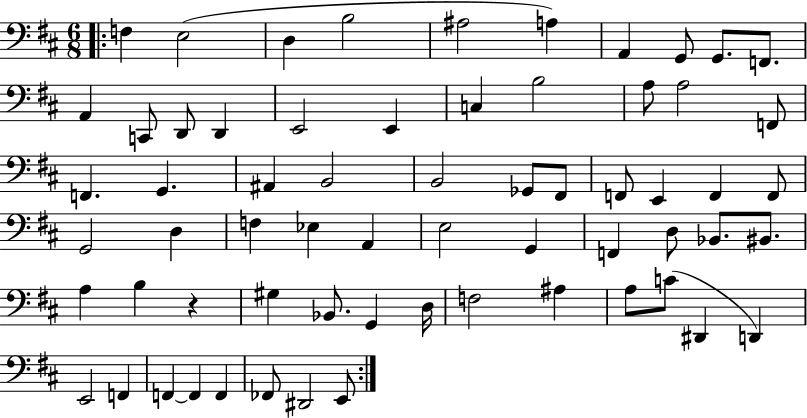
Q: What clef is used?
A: bass